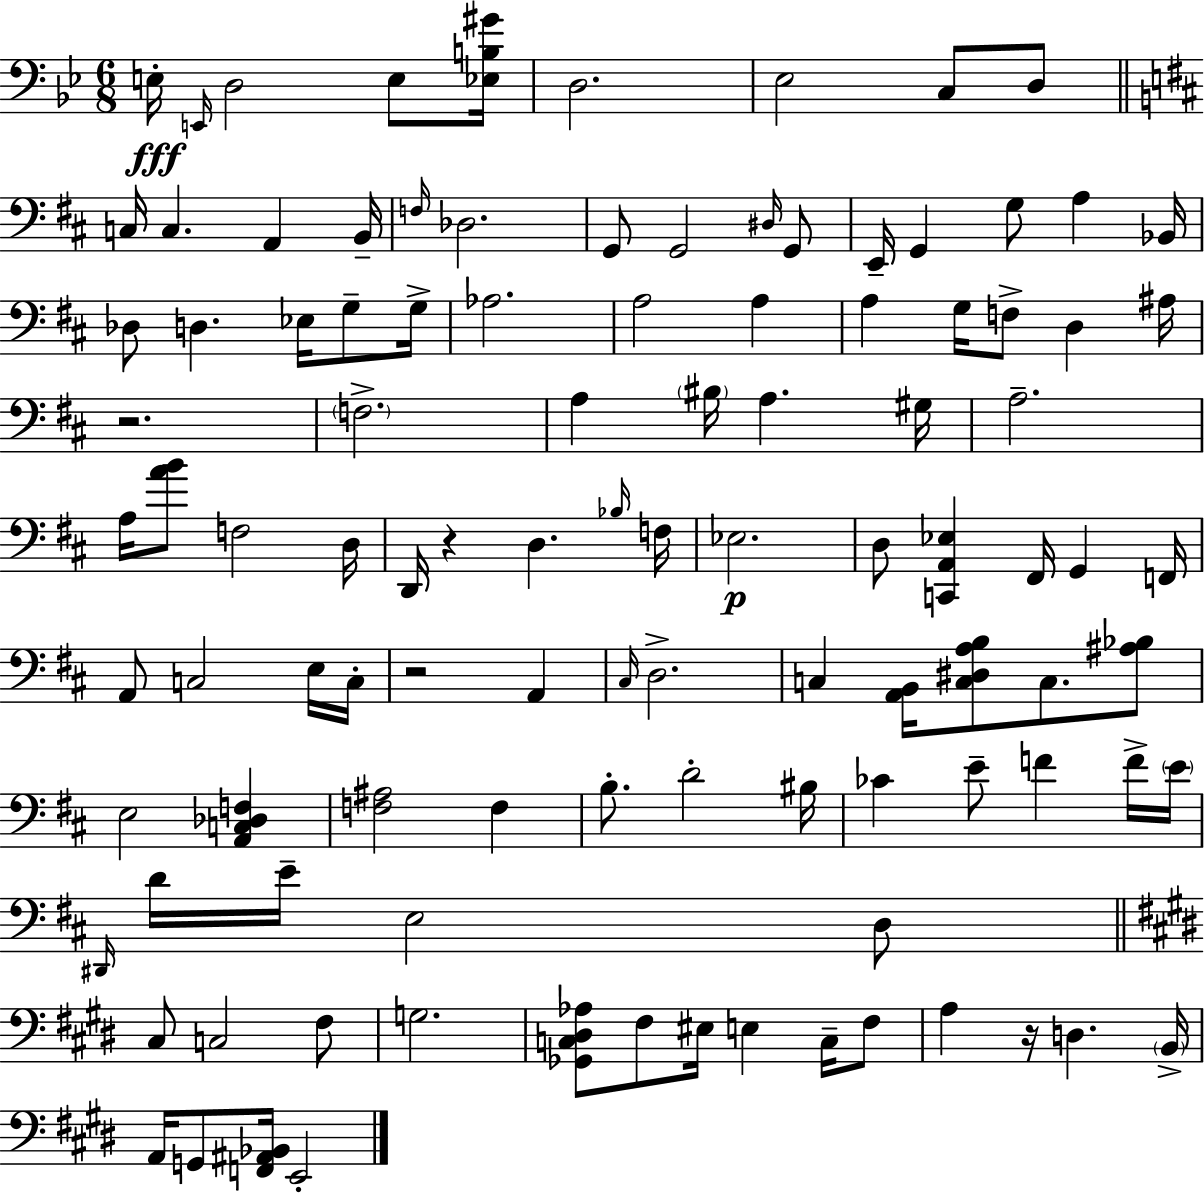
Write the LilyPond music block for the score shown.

{
  \clef bass
  \numericTimeSignature
  \time 6/8
  \key bes \major
  e16-.\fff \grace { e,16 } d2 e8 <ees b gis'>16 | d2. | ees2 c8 d8 | \bar "||" \break \key b \minor c16 c4. a,4 b,16-- | \grace { f16 } des2. | g,8 g,2 \grace { dis16 } g,8 | e,16-- g,4 g8 a4 bes,16 | \break des8 d4. ees16 g8-- g16-> | aes2. | a2 a4 | a4 g16 f8-> d4 ais16 | \break r2. | \parenthesize f2.-> | a4 \parenthesize bis16 a4. gis16 | a2.-- | \break a16 <a' b'>8 f2 d16 | d,16 r4 d4. \grace { bes16 } f16 | ees2.\p | d8 <c, a, ees>4 fis,16 g,4 f,16 | \break a,8 c2 e16 c16-. | r2 a,4 | \grace { cis16 } d2.-> | c4 <a, b,>16 <c dis a b>8 c8. <ais bes>8 | \break e2 <a, c des f>4 | <f ais>2 f4 | b8.-. d'2-. bis16 | ces'4 e'8-- f'4 f'16-> \parenthesize e'16 | \break \grace { dis,16 } d'16 e'16-- e2 d8 | \bar "||" \break \key e \major cis8 c2 fis8 | g2. | <ges, c dis aes>8 fis8 eis16 e4 c16-- fis8 | a4 r16 d4. \parenthesize b,16-> | \break a,16 g,8 <f, ais, bes,>16 e,2-. | \bar "|."
}